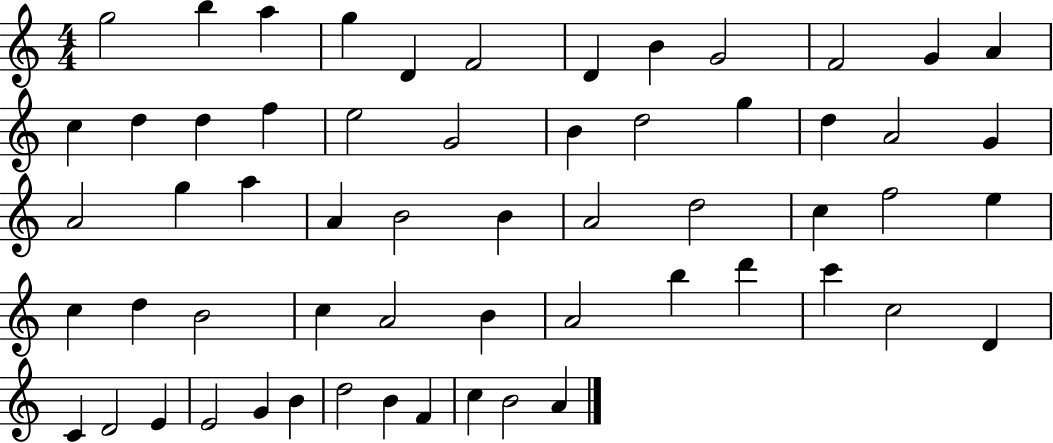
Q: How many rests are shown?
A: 0